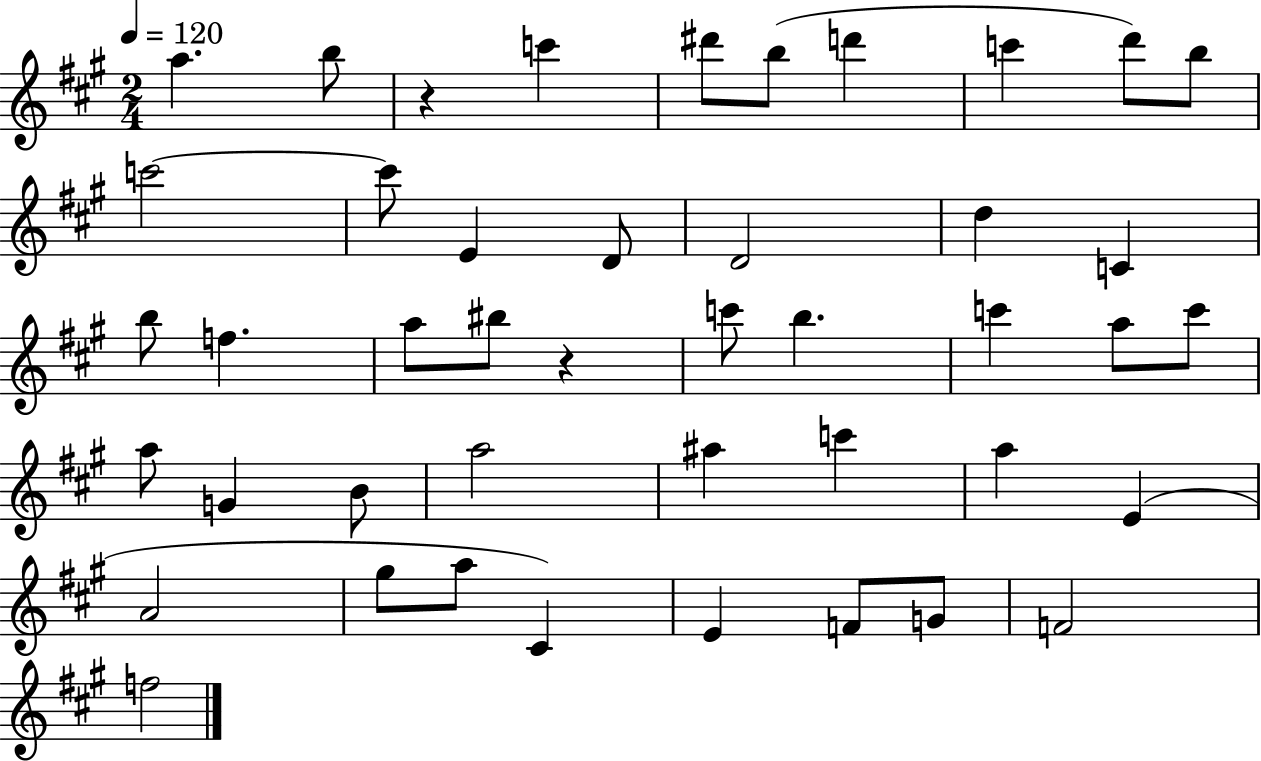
{
  \clef treble
  \numericTimeSignature
  \time 2/4
  \key a \major
  \tempo 4 = 120
  a''4. b''8 | r4 c'''4 | dis'''8 b''8( d'''4 | c'''4 d'''8) b''8 | \break c'''2~ | c'''8 e'4 d'8 | d'2 | d''4 c'4 | \break b''8 f''4. | a''8 bis''8 r4 | c'''8 b''4. | c'''4 a''8 c'''8 | \break a''8 g'4 b'8 | a''2 | ais''4 c'''4 | a''4 e'4( | \break a'2 | gis''8 a''8 cis'4) | e'4 f'8 g'8 | f'2 | \break f''2 | \bar "|."
}